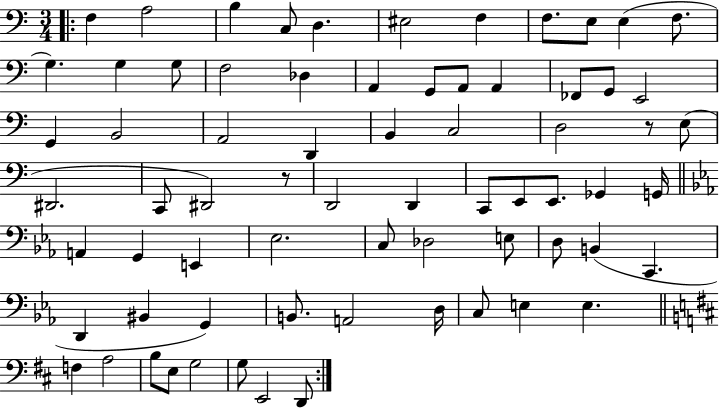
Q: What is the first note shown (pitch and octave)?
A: F3